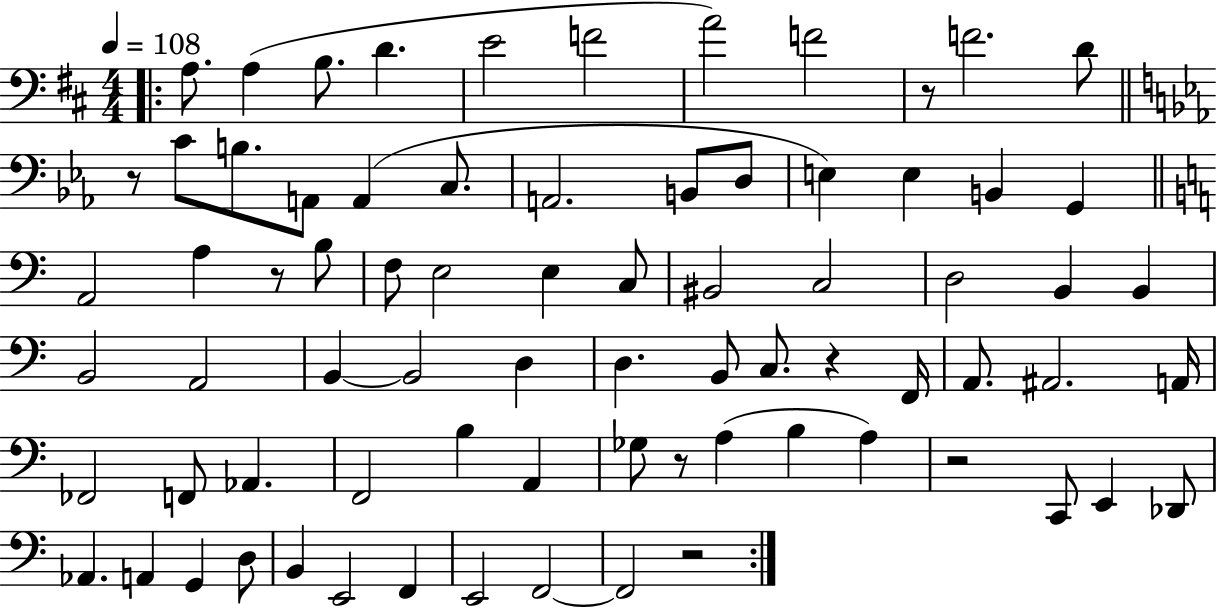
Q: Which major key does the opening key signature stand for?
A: D major